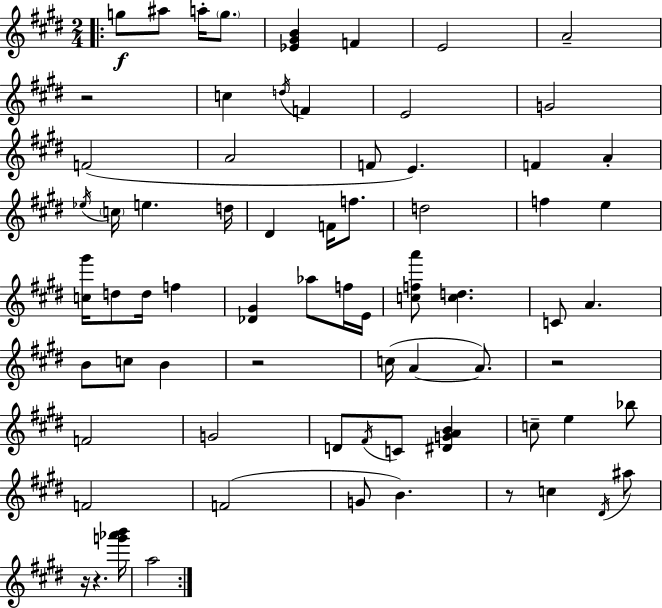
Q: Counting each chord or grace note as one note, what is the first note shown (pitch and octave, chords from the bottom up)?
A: G5